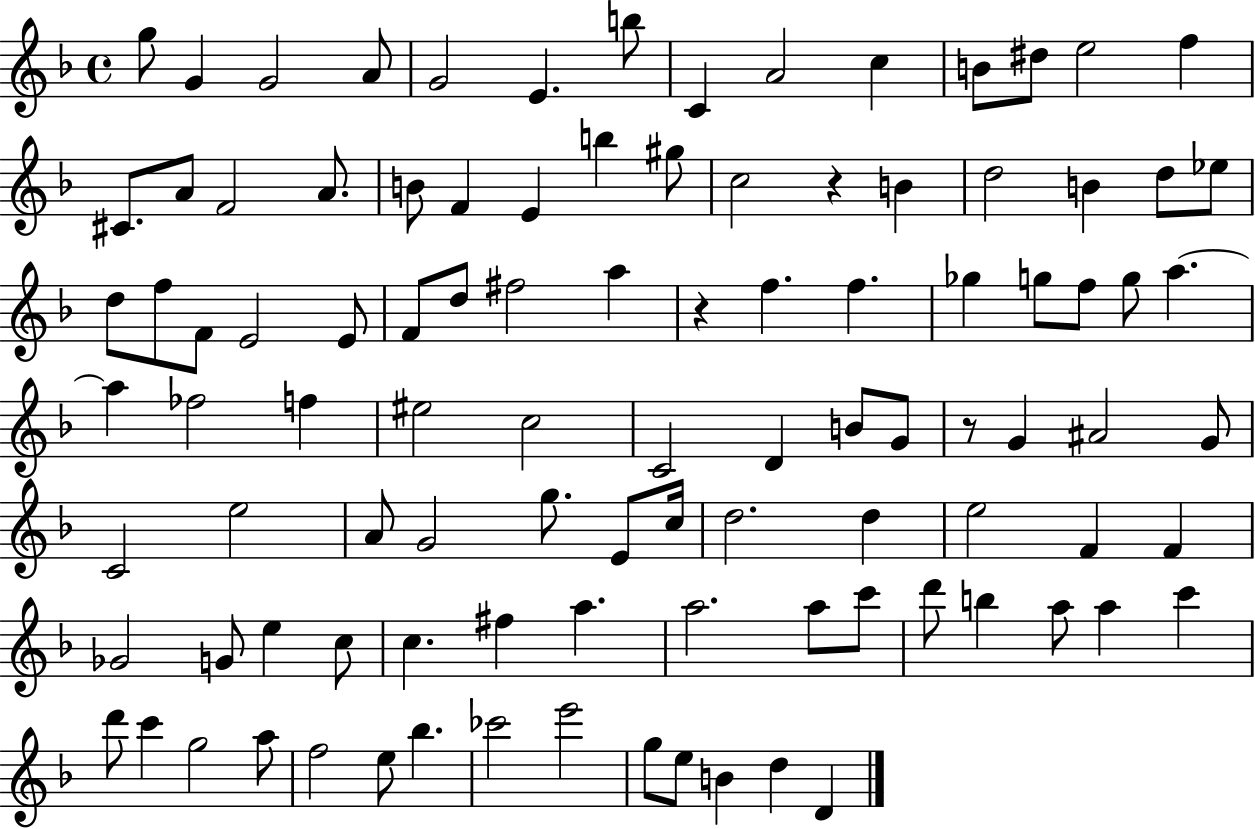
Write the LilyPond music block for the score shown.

{
  \clef treble
  \time 4/4
  \defaultTimeSignature
  \key f \major
  g''8 g'4 g'2 a'8 | g'2 e'4. b''8 | c'4 a'2 c''4 | b'8 dis''8 e''2 f''4 | \break cis'8. a'8 f'2 a'8. | b'8 f'4 e'4 b''4 gis''8 | c''2 r4 b'4 | d''2 b'4 d''8 ees''8 | \break d''8 f''8 f'8 e'2 e'8 | f'8 d''8 fis''2 a''4 | r4 f''4. f''4. | ges''4 g''8 f''8 g''8 a''4.~ | \break a''4 fes''2 f''4 | eis''2 c''2 | c'2 d'4 b'8 g'8 | r8 g'4 ais'2 g'8 | \break c'2 e''2 | a'8 g'2 g''8. e'8 c''16 | d''2. d''4 | e''2 f'4 f'4 | \break ges'2 g'8 e''4 c''8 | c''4. fis''4 a''4. | a''2. a''8 c'''8 | d'''8 b''4 a''8 a''4 c'''4 | \break d'''8 c'''4 g''2 a''8 | f''2 e''8 bes''4. | ces'''2 e'''2 | g''8 e''8 b'4 d''4 d'4 | \break \bar "|."
}